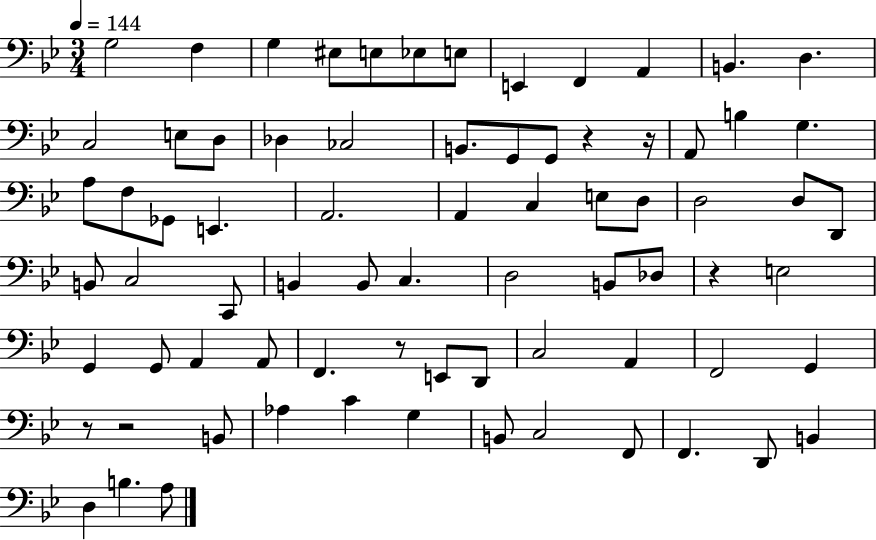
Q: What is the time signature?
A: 3/4